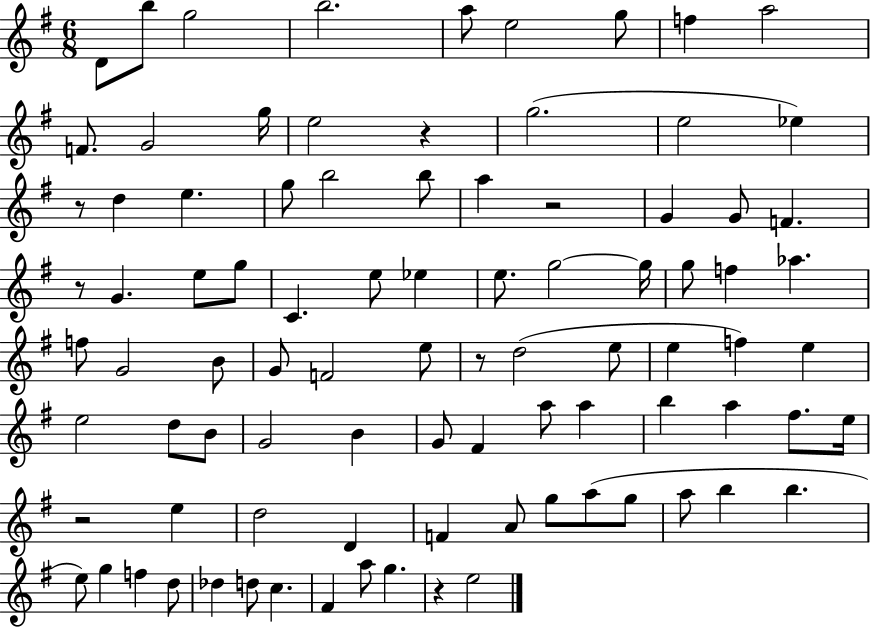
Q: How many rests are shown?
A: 7